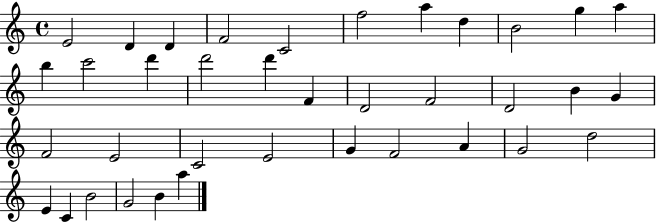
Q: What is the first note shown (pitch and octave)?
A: E4